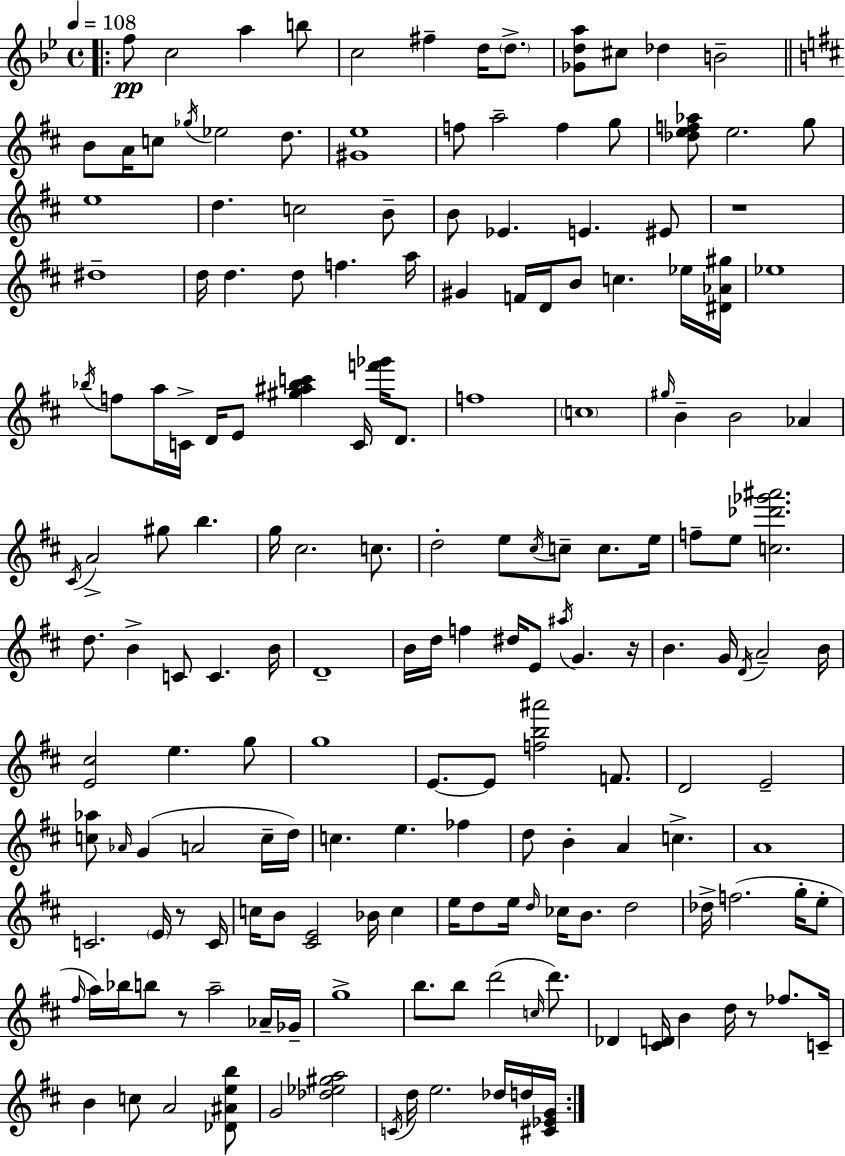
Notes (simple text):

F5/e C5/h A5/q B5/e C5/h F#5/q D5/s D5/e. [Gb4,D5,A5]/e C#5/e Db5/q B4/h B4/e A4/s C5/e {Gb5/s} Eb5/h D5/e. [G#4,E5]/w F5/e A5/h F5/q G5/e [Db5,E5,F5,Ab5]/e E5/h. G5/e E5/w D5/q. C5/h B4/e B4/e Eb4/q. E4/q. E#4/e R/w D#5/w D5/s D5/q. D5/e F5/q. A5/s G#4/q F4/s D4/s B4/e C5/q. Eb5/s [D#4,Ab4,G#5]/s Eb5/w {Bb5/s} F5/e A5/s C4/s D4/s E4/e [G#5,A#5,Bb5,C6]/q C4/s [F6,Gb6]/s D4/e. F5/w C5/w {G#5/s} B4/q B4/h Ab4/q {C#4/s} A4/h G#5/e B5/q. G5/s C#5/h. C5/e. D5/h E5/e {C#5/s} C5/e C5/e. E5/s F5/e E5/e [C5,Db6,Gb6,A#6]/h. D5/e. B4/q C4/e C4/q. B4/s D4/w B4/s D5/s F5/q D#5/s E4/e {A#5/s} G4/q. R/s B4/q. G4/s {D4/s} A4/h B4/s [E4,C#5]/h E5/q. G5/e G5/w E4/e. E4/e [F5,B5,A#6]/h F4/e. D4/h E4/h [C5,Ab5]/e {Ab4/s} G4/q A4/h C5/s D5/s C5/q. E5/q. Fb5/q D5/e B4/q A4/q C5/q. A4/w C4/h. E4/s R/e C4/s C5/s B4/e [C#4,E4]/h Bb4/s C5/q E5/s D5/e E5/s {D5/s} Cb5/s B4/e. D5/h Db5/s F5/h. G5/s E5/e {F#5/s} A5/s Bb5/s B5/e R/e A5/h Ab4/s Gb4/s G5/w B5/e. B5/e D6/h {C5/s} D6/e. Db4/q [C#4,D4]/s B4/q D5/s R/e Fb5/e. C4/s B4/q C5/e A4/h [Db4,A#4,E5,B5]/e G4/h [Db5,Eb5,G#5,A5]/h {C4/s} D5/s E5/h. Db5/s D5/s [C#4,Eb4,G4]/s